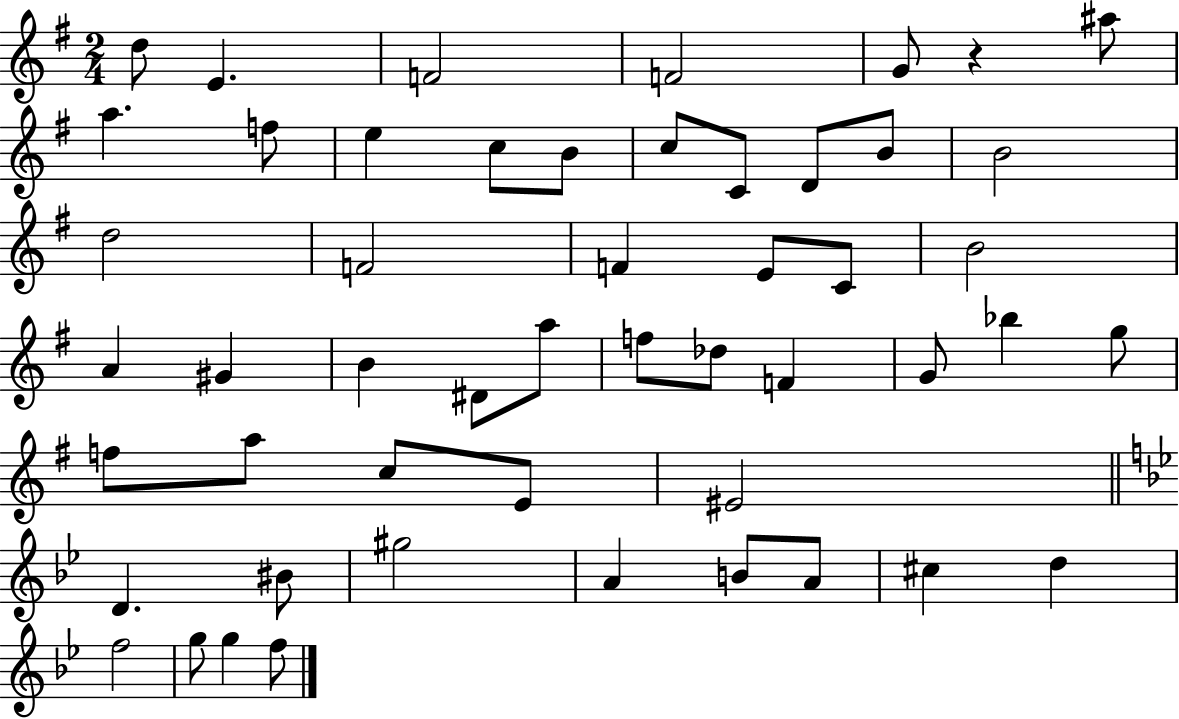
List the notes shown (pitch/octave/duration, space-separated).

D5/e E4/q. F4/h F4/h G4/e R/q A#5/e A5/q. F5/e E5/q C5/e B4/e C5/e C4/e D4/e B4/e B4/h D5/h F4/h F4/q E4/e C4/e B4/h A4/q G#4/q B4/q D#4/e A5/e F5/e Db5/e F4/q G4/e Bb5/q G5/e F5/e A5/e C5/e E4/e E#4/h D4/q. B#4/e G#5/h A4/q B4/e A4/e C#5/q D5/q F5/h G5/e G5/q F5/e